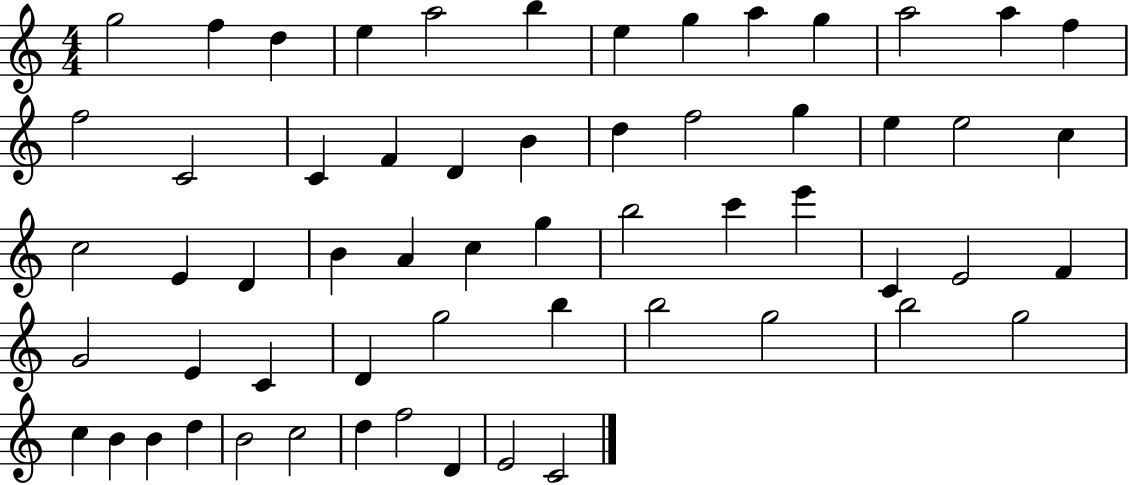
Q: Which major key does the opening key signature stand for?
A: C major